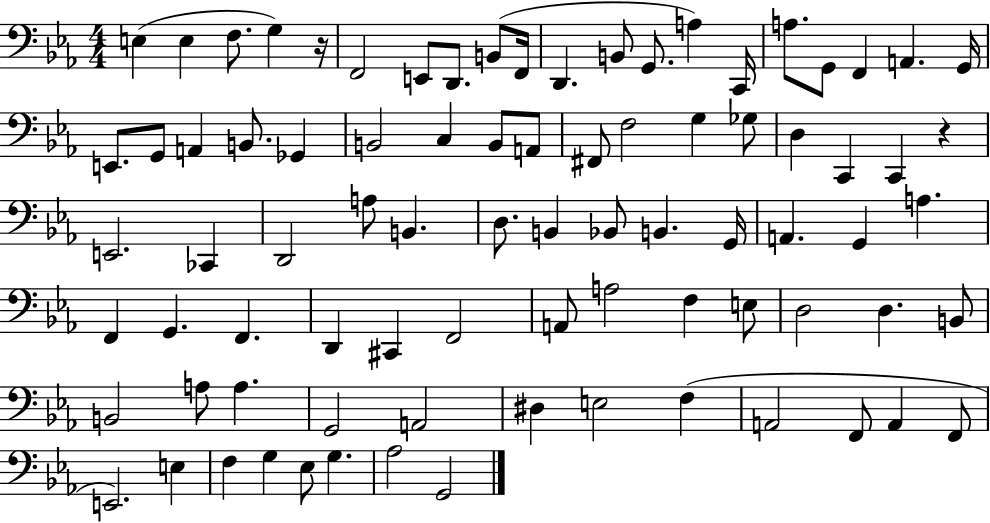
{
  \clef bass
  \numericTimeSignature
  \time 4/4
  \key ees \major
  e4( e4 f8. g4) r16 | f,2 e,8 d,8. b,8( f,16 | d,4. b,8 g,8. a4) c,16 | a8. g,8 f,4 a,4. g,16 | \break e,8. g,8 a,4 b,8. ges,4 | b,2 c4 b,8 a,8 | fis,8 f2 g4 ges8 | d4 c,4 c,4 r4 | \break e,2. ces,4 | d,2 a8 b,4. | d8. b,4 bes,8 b,4. g,16 | a,4. g,4 a4. | \break f,4 g,4. f,4. | d,4 cis,4 f,2 | a,8 a2 f4 e8 | d2 d4. b,8 | \break b,2 a8 a4. | g,2 a,2 | dis4 e2 f4( | a,2 f,8 a,4 f,8 | \break e,2.) e4 | f4 g4 ees8 g4. | aes2 g,2 | \bar "|."
}